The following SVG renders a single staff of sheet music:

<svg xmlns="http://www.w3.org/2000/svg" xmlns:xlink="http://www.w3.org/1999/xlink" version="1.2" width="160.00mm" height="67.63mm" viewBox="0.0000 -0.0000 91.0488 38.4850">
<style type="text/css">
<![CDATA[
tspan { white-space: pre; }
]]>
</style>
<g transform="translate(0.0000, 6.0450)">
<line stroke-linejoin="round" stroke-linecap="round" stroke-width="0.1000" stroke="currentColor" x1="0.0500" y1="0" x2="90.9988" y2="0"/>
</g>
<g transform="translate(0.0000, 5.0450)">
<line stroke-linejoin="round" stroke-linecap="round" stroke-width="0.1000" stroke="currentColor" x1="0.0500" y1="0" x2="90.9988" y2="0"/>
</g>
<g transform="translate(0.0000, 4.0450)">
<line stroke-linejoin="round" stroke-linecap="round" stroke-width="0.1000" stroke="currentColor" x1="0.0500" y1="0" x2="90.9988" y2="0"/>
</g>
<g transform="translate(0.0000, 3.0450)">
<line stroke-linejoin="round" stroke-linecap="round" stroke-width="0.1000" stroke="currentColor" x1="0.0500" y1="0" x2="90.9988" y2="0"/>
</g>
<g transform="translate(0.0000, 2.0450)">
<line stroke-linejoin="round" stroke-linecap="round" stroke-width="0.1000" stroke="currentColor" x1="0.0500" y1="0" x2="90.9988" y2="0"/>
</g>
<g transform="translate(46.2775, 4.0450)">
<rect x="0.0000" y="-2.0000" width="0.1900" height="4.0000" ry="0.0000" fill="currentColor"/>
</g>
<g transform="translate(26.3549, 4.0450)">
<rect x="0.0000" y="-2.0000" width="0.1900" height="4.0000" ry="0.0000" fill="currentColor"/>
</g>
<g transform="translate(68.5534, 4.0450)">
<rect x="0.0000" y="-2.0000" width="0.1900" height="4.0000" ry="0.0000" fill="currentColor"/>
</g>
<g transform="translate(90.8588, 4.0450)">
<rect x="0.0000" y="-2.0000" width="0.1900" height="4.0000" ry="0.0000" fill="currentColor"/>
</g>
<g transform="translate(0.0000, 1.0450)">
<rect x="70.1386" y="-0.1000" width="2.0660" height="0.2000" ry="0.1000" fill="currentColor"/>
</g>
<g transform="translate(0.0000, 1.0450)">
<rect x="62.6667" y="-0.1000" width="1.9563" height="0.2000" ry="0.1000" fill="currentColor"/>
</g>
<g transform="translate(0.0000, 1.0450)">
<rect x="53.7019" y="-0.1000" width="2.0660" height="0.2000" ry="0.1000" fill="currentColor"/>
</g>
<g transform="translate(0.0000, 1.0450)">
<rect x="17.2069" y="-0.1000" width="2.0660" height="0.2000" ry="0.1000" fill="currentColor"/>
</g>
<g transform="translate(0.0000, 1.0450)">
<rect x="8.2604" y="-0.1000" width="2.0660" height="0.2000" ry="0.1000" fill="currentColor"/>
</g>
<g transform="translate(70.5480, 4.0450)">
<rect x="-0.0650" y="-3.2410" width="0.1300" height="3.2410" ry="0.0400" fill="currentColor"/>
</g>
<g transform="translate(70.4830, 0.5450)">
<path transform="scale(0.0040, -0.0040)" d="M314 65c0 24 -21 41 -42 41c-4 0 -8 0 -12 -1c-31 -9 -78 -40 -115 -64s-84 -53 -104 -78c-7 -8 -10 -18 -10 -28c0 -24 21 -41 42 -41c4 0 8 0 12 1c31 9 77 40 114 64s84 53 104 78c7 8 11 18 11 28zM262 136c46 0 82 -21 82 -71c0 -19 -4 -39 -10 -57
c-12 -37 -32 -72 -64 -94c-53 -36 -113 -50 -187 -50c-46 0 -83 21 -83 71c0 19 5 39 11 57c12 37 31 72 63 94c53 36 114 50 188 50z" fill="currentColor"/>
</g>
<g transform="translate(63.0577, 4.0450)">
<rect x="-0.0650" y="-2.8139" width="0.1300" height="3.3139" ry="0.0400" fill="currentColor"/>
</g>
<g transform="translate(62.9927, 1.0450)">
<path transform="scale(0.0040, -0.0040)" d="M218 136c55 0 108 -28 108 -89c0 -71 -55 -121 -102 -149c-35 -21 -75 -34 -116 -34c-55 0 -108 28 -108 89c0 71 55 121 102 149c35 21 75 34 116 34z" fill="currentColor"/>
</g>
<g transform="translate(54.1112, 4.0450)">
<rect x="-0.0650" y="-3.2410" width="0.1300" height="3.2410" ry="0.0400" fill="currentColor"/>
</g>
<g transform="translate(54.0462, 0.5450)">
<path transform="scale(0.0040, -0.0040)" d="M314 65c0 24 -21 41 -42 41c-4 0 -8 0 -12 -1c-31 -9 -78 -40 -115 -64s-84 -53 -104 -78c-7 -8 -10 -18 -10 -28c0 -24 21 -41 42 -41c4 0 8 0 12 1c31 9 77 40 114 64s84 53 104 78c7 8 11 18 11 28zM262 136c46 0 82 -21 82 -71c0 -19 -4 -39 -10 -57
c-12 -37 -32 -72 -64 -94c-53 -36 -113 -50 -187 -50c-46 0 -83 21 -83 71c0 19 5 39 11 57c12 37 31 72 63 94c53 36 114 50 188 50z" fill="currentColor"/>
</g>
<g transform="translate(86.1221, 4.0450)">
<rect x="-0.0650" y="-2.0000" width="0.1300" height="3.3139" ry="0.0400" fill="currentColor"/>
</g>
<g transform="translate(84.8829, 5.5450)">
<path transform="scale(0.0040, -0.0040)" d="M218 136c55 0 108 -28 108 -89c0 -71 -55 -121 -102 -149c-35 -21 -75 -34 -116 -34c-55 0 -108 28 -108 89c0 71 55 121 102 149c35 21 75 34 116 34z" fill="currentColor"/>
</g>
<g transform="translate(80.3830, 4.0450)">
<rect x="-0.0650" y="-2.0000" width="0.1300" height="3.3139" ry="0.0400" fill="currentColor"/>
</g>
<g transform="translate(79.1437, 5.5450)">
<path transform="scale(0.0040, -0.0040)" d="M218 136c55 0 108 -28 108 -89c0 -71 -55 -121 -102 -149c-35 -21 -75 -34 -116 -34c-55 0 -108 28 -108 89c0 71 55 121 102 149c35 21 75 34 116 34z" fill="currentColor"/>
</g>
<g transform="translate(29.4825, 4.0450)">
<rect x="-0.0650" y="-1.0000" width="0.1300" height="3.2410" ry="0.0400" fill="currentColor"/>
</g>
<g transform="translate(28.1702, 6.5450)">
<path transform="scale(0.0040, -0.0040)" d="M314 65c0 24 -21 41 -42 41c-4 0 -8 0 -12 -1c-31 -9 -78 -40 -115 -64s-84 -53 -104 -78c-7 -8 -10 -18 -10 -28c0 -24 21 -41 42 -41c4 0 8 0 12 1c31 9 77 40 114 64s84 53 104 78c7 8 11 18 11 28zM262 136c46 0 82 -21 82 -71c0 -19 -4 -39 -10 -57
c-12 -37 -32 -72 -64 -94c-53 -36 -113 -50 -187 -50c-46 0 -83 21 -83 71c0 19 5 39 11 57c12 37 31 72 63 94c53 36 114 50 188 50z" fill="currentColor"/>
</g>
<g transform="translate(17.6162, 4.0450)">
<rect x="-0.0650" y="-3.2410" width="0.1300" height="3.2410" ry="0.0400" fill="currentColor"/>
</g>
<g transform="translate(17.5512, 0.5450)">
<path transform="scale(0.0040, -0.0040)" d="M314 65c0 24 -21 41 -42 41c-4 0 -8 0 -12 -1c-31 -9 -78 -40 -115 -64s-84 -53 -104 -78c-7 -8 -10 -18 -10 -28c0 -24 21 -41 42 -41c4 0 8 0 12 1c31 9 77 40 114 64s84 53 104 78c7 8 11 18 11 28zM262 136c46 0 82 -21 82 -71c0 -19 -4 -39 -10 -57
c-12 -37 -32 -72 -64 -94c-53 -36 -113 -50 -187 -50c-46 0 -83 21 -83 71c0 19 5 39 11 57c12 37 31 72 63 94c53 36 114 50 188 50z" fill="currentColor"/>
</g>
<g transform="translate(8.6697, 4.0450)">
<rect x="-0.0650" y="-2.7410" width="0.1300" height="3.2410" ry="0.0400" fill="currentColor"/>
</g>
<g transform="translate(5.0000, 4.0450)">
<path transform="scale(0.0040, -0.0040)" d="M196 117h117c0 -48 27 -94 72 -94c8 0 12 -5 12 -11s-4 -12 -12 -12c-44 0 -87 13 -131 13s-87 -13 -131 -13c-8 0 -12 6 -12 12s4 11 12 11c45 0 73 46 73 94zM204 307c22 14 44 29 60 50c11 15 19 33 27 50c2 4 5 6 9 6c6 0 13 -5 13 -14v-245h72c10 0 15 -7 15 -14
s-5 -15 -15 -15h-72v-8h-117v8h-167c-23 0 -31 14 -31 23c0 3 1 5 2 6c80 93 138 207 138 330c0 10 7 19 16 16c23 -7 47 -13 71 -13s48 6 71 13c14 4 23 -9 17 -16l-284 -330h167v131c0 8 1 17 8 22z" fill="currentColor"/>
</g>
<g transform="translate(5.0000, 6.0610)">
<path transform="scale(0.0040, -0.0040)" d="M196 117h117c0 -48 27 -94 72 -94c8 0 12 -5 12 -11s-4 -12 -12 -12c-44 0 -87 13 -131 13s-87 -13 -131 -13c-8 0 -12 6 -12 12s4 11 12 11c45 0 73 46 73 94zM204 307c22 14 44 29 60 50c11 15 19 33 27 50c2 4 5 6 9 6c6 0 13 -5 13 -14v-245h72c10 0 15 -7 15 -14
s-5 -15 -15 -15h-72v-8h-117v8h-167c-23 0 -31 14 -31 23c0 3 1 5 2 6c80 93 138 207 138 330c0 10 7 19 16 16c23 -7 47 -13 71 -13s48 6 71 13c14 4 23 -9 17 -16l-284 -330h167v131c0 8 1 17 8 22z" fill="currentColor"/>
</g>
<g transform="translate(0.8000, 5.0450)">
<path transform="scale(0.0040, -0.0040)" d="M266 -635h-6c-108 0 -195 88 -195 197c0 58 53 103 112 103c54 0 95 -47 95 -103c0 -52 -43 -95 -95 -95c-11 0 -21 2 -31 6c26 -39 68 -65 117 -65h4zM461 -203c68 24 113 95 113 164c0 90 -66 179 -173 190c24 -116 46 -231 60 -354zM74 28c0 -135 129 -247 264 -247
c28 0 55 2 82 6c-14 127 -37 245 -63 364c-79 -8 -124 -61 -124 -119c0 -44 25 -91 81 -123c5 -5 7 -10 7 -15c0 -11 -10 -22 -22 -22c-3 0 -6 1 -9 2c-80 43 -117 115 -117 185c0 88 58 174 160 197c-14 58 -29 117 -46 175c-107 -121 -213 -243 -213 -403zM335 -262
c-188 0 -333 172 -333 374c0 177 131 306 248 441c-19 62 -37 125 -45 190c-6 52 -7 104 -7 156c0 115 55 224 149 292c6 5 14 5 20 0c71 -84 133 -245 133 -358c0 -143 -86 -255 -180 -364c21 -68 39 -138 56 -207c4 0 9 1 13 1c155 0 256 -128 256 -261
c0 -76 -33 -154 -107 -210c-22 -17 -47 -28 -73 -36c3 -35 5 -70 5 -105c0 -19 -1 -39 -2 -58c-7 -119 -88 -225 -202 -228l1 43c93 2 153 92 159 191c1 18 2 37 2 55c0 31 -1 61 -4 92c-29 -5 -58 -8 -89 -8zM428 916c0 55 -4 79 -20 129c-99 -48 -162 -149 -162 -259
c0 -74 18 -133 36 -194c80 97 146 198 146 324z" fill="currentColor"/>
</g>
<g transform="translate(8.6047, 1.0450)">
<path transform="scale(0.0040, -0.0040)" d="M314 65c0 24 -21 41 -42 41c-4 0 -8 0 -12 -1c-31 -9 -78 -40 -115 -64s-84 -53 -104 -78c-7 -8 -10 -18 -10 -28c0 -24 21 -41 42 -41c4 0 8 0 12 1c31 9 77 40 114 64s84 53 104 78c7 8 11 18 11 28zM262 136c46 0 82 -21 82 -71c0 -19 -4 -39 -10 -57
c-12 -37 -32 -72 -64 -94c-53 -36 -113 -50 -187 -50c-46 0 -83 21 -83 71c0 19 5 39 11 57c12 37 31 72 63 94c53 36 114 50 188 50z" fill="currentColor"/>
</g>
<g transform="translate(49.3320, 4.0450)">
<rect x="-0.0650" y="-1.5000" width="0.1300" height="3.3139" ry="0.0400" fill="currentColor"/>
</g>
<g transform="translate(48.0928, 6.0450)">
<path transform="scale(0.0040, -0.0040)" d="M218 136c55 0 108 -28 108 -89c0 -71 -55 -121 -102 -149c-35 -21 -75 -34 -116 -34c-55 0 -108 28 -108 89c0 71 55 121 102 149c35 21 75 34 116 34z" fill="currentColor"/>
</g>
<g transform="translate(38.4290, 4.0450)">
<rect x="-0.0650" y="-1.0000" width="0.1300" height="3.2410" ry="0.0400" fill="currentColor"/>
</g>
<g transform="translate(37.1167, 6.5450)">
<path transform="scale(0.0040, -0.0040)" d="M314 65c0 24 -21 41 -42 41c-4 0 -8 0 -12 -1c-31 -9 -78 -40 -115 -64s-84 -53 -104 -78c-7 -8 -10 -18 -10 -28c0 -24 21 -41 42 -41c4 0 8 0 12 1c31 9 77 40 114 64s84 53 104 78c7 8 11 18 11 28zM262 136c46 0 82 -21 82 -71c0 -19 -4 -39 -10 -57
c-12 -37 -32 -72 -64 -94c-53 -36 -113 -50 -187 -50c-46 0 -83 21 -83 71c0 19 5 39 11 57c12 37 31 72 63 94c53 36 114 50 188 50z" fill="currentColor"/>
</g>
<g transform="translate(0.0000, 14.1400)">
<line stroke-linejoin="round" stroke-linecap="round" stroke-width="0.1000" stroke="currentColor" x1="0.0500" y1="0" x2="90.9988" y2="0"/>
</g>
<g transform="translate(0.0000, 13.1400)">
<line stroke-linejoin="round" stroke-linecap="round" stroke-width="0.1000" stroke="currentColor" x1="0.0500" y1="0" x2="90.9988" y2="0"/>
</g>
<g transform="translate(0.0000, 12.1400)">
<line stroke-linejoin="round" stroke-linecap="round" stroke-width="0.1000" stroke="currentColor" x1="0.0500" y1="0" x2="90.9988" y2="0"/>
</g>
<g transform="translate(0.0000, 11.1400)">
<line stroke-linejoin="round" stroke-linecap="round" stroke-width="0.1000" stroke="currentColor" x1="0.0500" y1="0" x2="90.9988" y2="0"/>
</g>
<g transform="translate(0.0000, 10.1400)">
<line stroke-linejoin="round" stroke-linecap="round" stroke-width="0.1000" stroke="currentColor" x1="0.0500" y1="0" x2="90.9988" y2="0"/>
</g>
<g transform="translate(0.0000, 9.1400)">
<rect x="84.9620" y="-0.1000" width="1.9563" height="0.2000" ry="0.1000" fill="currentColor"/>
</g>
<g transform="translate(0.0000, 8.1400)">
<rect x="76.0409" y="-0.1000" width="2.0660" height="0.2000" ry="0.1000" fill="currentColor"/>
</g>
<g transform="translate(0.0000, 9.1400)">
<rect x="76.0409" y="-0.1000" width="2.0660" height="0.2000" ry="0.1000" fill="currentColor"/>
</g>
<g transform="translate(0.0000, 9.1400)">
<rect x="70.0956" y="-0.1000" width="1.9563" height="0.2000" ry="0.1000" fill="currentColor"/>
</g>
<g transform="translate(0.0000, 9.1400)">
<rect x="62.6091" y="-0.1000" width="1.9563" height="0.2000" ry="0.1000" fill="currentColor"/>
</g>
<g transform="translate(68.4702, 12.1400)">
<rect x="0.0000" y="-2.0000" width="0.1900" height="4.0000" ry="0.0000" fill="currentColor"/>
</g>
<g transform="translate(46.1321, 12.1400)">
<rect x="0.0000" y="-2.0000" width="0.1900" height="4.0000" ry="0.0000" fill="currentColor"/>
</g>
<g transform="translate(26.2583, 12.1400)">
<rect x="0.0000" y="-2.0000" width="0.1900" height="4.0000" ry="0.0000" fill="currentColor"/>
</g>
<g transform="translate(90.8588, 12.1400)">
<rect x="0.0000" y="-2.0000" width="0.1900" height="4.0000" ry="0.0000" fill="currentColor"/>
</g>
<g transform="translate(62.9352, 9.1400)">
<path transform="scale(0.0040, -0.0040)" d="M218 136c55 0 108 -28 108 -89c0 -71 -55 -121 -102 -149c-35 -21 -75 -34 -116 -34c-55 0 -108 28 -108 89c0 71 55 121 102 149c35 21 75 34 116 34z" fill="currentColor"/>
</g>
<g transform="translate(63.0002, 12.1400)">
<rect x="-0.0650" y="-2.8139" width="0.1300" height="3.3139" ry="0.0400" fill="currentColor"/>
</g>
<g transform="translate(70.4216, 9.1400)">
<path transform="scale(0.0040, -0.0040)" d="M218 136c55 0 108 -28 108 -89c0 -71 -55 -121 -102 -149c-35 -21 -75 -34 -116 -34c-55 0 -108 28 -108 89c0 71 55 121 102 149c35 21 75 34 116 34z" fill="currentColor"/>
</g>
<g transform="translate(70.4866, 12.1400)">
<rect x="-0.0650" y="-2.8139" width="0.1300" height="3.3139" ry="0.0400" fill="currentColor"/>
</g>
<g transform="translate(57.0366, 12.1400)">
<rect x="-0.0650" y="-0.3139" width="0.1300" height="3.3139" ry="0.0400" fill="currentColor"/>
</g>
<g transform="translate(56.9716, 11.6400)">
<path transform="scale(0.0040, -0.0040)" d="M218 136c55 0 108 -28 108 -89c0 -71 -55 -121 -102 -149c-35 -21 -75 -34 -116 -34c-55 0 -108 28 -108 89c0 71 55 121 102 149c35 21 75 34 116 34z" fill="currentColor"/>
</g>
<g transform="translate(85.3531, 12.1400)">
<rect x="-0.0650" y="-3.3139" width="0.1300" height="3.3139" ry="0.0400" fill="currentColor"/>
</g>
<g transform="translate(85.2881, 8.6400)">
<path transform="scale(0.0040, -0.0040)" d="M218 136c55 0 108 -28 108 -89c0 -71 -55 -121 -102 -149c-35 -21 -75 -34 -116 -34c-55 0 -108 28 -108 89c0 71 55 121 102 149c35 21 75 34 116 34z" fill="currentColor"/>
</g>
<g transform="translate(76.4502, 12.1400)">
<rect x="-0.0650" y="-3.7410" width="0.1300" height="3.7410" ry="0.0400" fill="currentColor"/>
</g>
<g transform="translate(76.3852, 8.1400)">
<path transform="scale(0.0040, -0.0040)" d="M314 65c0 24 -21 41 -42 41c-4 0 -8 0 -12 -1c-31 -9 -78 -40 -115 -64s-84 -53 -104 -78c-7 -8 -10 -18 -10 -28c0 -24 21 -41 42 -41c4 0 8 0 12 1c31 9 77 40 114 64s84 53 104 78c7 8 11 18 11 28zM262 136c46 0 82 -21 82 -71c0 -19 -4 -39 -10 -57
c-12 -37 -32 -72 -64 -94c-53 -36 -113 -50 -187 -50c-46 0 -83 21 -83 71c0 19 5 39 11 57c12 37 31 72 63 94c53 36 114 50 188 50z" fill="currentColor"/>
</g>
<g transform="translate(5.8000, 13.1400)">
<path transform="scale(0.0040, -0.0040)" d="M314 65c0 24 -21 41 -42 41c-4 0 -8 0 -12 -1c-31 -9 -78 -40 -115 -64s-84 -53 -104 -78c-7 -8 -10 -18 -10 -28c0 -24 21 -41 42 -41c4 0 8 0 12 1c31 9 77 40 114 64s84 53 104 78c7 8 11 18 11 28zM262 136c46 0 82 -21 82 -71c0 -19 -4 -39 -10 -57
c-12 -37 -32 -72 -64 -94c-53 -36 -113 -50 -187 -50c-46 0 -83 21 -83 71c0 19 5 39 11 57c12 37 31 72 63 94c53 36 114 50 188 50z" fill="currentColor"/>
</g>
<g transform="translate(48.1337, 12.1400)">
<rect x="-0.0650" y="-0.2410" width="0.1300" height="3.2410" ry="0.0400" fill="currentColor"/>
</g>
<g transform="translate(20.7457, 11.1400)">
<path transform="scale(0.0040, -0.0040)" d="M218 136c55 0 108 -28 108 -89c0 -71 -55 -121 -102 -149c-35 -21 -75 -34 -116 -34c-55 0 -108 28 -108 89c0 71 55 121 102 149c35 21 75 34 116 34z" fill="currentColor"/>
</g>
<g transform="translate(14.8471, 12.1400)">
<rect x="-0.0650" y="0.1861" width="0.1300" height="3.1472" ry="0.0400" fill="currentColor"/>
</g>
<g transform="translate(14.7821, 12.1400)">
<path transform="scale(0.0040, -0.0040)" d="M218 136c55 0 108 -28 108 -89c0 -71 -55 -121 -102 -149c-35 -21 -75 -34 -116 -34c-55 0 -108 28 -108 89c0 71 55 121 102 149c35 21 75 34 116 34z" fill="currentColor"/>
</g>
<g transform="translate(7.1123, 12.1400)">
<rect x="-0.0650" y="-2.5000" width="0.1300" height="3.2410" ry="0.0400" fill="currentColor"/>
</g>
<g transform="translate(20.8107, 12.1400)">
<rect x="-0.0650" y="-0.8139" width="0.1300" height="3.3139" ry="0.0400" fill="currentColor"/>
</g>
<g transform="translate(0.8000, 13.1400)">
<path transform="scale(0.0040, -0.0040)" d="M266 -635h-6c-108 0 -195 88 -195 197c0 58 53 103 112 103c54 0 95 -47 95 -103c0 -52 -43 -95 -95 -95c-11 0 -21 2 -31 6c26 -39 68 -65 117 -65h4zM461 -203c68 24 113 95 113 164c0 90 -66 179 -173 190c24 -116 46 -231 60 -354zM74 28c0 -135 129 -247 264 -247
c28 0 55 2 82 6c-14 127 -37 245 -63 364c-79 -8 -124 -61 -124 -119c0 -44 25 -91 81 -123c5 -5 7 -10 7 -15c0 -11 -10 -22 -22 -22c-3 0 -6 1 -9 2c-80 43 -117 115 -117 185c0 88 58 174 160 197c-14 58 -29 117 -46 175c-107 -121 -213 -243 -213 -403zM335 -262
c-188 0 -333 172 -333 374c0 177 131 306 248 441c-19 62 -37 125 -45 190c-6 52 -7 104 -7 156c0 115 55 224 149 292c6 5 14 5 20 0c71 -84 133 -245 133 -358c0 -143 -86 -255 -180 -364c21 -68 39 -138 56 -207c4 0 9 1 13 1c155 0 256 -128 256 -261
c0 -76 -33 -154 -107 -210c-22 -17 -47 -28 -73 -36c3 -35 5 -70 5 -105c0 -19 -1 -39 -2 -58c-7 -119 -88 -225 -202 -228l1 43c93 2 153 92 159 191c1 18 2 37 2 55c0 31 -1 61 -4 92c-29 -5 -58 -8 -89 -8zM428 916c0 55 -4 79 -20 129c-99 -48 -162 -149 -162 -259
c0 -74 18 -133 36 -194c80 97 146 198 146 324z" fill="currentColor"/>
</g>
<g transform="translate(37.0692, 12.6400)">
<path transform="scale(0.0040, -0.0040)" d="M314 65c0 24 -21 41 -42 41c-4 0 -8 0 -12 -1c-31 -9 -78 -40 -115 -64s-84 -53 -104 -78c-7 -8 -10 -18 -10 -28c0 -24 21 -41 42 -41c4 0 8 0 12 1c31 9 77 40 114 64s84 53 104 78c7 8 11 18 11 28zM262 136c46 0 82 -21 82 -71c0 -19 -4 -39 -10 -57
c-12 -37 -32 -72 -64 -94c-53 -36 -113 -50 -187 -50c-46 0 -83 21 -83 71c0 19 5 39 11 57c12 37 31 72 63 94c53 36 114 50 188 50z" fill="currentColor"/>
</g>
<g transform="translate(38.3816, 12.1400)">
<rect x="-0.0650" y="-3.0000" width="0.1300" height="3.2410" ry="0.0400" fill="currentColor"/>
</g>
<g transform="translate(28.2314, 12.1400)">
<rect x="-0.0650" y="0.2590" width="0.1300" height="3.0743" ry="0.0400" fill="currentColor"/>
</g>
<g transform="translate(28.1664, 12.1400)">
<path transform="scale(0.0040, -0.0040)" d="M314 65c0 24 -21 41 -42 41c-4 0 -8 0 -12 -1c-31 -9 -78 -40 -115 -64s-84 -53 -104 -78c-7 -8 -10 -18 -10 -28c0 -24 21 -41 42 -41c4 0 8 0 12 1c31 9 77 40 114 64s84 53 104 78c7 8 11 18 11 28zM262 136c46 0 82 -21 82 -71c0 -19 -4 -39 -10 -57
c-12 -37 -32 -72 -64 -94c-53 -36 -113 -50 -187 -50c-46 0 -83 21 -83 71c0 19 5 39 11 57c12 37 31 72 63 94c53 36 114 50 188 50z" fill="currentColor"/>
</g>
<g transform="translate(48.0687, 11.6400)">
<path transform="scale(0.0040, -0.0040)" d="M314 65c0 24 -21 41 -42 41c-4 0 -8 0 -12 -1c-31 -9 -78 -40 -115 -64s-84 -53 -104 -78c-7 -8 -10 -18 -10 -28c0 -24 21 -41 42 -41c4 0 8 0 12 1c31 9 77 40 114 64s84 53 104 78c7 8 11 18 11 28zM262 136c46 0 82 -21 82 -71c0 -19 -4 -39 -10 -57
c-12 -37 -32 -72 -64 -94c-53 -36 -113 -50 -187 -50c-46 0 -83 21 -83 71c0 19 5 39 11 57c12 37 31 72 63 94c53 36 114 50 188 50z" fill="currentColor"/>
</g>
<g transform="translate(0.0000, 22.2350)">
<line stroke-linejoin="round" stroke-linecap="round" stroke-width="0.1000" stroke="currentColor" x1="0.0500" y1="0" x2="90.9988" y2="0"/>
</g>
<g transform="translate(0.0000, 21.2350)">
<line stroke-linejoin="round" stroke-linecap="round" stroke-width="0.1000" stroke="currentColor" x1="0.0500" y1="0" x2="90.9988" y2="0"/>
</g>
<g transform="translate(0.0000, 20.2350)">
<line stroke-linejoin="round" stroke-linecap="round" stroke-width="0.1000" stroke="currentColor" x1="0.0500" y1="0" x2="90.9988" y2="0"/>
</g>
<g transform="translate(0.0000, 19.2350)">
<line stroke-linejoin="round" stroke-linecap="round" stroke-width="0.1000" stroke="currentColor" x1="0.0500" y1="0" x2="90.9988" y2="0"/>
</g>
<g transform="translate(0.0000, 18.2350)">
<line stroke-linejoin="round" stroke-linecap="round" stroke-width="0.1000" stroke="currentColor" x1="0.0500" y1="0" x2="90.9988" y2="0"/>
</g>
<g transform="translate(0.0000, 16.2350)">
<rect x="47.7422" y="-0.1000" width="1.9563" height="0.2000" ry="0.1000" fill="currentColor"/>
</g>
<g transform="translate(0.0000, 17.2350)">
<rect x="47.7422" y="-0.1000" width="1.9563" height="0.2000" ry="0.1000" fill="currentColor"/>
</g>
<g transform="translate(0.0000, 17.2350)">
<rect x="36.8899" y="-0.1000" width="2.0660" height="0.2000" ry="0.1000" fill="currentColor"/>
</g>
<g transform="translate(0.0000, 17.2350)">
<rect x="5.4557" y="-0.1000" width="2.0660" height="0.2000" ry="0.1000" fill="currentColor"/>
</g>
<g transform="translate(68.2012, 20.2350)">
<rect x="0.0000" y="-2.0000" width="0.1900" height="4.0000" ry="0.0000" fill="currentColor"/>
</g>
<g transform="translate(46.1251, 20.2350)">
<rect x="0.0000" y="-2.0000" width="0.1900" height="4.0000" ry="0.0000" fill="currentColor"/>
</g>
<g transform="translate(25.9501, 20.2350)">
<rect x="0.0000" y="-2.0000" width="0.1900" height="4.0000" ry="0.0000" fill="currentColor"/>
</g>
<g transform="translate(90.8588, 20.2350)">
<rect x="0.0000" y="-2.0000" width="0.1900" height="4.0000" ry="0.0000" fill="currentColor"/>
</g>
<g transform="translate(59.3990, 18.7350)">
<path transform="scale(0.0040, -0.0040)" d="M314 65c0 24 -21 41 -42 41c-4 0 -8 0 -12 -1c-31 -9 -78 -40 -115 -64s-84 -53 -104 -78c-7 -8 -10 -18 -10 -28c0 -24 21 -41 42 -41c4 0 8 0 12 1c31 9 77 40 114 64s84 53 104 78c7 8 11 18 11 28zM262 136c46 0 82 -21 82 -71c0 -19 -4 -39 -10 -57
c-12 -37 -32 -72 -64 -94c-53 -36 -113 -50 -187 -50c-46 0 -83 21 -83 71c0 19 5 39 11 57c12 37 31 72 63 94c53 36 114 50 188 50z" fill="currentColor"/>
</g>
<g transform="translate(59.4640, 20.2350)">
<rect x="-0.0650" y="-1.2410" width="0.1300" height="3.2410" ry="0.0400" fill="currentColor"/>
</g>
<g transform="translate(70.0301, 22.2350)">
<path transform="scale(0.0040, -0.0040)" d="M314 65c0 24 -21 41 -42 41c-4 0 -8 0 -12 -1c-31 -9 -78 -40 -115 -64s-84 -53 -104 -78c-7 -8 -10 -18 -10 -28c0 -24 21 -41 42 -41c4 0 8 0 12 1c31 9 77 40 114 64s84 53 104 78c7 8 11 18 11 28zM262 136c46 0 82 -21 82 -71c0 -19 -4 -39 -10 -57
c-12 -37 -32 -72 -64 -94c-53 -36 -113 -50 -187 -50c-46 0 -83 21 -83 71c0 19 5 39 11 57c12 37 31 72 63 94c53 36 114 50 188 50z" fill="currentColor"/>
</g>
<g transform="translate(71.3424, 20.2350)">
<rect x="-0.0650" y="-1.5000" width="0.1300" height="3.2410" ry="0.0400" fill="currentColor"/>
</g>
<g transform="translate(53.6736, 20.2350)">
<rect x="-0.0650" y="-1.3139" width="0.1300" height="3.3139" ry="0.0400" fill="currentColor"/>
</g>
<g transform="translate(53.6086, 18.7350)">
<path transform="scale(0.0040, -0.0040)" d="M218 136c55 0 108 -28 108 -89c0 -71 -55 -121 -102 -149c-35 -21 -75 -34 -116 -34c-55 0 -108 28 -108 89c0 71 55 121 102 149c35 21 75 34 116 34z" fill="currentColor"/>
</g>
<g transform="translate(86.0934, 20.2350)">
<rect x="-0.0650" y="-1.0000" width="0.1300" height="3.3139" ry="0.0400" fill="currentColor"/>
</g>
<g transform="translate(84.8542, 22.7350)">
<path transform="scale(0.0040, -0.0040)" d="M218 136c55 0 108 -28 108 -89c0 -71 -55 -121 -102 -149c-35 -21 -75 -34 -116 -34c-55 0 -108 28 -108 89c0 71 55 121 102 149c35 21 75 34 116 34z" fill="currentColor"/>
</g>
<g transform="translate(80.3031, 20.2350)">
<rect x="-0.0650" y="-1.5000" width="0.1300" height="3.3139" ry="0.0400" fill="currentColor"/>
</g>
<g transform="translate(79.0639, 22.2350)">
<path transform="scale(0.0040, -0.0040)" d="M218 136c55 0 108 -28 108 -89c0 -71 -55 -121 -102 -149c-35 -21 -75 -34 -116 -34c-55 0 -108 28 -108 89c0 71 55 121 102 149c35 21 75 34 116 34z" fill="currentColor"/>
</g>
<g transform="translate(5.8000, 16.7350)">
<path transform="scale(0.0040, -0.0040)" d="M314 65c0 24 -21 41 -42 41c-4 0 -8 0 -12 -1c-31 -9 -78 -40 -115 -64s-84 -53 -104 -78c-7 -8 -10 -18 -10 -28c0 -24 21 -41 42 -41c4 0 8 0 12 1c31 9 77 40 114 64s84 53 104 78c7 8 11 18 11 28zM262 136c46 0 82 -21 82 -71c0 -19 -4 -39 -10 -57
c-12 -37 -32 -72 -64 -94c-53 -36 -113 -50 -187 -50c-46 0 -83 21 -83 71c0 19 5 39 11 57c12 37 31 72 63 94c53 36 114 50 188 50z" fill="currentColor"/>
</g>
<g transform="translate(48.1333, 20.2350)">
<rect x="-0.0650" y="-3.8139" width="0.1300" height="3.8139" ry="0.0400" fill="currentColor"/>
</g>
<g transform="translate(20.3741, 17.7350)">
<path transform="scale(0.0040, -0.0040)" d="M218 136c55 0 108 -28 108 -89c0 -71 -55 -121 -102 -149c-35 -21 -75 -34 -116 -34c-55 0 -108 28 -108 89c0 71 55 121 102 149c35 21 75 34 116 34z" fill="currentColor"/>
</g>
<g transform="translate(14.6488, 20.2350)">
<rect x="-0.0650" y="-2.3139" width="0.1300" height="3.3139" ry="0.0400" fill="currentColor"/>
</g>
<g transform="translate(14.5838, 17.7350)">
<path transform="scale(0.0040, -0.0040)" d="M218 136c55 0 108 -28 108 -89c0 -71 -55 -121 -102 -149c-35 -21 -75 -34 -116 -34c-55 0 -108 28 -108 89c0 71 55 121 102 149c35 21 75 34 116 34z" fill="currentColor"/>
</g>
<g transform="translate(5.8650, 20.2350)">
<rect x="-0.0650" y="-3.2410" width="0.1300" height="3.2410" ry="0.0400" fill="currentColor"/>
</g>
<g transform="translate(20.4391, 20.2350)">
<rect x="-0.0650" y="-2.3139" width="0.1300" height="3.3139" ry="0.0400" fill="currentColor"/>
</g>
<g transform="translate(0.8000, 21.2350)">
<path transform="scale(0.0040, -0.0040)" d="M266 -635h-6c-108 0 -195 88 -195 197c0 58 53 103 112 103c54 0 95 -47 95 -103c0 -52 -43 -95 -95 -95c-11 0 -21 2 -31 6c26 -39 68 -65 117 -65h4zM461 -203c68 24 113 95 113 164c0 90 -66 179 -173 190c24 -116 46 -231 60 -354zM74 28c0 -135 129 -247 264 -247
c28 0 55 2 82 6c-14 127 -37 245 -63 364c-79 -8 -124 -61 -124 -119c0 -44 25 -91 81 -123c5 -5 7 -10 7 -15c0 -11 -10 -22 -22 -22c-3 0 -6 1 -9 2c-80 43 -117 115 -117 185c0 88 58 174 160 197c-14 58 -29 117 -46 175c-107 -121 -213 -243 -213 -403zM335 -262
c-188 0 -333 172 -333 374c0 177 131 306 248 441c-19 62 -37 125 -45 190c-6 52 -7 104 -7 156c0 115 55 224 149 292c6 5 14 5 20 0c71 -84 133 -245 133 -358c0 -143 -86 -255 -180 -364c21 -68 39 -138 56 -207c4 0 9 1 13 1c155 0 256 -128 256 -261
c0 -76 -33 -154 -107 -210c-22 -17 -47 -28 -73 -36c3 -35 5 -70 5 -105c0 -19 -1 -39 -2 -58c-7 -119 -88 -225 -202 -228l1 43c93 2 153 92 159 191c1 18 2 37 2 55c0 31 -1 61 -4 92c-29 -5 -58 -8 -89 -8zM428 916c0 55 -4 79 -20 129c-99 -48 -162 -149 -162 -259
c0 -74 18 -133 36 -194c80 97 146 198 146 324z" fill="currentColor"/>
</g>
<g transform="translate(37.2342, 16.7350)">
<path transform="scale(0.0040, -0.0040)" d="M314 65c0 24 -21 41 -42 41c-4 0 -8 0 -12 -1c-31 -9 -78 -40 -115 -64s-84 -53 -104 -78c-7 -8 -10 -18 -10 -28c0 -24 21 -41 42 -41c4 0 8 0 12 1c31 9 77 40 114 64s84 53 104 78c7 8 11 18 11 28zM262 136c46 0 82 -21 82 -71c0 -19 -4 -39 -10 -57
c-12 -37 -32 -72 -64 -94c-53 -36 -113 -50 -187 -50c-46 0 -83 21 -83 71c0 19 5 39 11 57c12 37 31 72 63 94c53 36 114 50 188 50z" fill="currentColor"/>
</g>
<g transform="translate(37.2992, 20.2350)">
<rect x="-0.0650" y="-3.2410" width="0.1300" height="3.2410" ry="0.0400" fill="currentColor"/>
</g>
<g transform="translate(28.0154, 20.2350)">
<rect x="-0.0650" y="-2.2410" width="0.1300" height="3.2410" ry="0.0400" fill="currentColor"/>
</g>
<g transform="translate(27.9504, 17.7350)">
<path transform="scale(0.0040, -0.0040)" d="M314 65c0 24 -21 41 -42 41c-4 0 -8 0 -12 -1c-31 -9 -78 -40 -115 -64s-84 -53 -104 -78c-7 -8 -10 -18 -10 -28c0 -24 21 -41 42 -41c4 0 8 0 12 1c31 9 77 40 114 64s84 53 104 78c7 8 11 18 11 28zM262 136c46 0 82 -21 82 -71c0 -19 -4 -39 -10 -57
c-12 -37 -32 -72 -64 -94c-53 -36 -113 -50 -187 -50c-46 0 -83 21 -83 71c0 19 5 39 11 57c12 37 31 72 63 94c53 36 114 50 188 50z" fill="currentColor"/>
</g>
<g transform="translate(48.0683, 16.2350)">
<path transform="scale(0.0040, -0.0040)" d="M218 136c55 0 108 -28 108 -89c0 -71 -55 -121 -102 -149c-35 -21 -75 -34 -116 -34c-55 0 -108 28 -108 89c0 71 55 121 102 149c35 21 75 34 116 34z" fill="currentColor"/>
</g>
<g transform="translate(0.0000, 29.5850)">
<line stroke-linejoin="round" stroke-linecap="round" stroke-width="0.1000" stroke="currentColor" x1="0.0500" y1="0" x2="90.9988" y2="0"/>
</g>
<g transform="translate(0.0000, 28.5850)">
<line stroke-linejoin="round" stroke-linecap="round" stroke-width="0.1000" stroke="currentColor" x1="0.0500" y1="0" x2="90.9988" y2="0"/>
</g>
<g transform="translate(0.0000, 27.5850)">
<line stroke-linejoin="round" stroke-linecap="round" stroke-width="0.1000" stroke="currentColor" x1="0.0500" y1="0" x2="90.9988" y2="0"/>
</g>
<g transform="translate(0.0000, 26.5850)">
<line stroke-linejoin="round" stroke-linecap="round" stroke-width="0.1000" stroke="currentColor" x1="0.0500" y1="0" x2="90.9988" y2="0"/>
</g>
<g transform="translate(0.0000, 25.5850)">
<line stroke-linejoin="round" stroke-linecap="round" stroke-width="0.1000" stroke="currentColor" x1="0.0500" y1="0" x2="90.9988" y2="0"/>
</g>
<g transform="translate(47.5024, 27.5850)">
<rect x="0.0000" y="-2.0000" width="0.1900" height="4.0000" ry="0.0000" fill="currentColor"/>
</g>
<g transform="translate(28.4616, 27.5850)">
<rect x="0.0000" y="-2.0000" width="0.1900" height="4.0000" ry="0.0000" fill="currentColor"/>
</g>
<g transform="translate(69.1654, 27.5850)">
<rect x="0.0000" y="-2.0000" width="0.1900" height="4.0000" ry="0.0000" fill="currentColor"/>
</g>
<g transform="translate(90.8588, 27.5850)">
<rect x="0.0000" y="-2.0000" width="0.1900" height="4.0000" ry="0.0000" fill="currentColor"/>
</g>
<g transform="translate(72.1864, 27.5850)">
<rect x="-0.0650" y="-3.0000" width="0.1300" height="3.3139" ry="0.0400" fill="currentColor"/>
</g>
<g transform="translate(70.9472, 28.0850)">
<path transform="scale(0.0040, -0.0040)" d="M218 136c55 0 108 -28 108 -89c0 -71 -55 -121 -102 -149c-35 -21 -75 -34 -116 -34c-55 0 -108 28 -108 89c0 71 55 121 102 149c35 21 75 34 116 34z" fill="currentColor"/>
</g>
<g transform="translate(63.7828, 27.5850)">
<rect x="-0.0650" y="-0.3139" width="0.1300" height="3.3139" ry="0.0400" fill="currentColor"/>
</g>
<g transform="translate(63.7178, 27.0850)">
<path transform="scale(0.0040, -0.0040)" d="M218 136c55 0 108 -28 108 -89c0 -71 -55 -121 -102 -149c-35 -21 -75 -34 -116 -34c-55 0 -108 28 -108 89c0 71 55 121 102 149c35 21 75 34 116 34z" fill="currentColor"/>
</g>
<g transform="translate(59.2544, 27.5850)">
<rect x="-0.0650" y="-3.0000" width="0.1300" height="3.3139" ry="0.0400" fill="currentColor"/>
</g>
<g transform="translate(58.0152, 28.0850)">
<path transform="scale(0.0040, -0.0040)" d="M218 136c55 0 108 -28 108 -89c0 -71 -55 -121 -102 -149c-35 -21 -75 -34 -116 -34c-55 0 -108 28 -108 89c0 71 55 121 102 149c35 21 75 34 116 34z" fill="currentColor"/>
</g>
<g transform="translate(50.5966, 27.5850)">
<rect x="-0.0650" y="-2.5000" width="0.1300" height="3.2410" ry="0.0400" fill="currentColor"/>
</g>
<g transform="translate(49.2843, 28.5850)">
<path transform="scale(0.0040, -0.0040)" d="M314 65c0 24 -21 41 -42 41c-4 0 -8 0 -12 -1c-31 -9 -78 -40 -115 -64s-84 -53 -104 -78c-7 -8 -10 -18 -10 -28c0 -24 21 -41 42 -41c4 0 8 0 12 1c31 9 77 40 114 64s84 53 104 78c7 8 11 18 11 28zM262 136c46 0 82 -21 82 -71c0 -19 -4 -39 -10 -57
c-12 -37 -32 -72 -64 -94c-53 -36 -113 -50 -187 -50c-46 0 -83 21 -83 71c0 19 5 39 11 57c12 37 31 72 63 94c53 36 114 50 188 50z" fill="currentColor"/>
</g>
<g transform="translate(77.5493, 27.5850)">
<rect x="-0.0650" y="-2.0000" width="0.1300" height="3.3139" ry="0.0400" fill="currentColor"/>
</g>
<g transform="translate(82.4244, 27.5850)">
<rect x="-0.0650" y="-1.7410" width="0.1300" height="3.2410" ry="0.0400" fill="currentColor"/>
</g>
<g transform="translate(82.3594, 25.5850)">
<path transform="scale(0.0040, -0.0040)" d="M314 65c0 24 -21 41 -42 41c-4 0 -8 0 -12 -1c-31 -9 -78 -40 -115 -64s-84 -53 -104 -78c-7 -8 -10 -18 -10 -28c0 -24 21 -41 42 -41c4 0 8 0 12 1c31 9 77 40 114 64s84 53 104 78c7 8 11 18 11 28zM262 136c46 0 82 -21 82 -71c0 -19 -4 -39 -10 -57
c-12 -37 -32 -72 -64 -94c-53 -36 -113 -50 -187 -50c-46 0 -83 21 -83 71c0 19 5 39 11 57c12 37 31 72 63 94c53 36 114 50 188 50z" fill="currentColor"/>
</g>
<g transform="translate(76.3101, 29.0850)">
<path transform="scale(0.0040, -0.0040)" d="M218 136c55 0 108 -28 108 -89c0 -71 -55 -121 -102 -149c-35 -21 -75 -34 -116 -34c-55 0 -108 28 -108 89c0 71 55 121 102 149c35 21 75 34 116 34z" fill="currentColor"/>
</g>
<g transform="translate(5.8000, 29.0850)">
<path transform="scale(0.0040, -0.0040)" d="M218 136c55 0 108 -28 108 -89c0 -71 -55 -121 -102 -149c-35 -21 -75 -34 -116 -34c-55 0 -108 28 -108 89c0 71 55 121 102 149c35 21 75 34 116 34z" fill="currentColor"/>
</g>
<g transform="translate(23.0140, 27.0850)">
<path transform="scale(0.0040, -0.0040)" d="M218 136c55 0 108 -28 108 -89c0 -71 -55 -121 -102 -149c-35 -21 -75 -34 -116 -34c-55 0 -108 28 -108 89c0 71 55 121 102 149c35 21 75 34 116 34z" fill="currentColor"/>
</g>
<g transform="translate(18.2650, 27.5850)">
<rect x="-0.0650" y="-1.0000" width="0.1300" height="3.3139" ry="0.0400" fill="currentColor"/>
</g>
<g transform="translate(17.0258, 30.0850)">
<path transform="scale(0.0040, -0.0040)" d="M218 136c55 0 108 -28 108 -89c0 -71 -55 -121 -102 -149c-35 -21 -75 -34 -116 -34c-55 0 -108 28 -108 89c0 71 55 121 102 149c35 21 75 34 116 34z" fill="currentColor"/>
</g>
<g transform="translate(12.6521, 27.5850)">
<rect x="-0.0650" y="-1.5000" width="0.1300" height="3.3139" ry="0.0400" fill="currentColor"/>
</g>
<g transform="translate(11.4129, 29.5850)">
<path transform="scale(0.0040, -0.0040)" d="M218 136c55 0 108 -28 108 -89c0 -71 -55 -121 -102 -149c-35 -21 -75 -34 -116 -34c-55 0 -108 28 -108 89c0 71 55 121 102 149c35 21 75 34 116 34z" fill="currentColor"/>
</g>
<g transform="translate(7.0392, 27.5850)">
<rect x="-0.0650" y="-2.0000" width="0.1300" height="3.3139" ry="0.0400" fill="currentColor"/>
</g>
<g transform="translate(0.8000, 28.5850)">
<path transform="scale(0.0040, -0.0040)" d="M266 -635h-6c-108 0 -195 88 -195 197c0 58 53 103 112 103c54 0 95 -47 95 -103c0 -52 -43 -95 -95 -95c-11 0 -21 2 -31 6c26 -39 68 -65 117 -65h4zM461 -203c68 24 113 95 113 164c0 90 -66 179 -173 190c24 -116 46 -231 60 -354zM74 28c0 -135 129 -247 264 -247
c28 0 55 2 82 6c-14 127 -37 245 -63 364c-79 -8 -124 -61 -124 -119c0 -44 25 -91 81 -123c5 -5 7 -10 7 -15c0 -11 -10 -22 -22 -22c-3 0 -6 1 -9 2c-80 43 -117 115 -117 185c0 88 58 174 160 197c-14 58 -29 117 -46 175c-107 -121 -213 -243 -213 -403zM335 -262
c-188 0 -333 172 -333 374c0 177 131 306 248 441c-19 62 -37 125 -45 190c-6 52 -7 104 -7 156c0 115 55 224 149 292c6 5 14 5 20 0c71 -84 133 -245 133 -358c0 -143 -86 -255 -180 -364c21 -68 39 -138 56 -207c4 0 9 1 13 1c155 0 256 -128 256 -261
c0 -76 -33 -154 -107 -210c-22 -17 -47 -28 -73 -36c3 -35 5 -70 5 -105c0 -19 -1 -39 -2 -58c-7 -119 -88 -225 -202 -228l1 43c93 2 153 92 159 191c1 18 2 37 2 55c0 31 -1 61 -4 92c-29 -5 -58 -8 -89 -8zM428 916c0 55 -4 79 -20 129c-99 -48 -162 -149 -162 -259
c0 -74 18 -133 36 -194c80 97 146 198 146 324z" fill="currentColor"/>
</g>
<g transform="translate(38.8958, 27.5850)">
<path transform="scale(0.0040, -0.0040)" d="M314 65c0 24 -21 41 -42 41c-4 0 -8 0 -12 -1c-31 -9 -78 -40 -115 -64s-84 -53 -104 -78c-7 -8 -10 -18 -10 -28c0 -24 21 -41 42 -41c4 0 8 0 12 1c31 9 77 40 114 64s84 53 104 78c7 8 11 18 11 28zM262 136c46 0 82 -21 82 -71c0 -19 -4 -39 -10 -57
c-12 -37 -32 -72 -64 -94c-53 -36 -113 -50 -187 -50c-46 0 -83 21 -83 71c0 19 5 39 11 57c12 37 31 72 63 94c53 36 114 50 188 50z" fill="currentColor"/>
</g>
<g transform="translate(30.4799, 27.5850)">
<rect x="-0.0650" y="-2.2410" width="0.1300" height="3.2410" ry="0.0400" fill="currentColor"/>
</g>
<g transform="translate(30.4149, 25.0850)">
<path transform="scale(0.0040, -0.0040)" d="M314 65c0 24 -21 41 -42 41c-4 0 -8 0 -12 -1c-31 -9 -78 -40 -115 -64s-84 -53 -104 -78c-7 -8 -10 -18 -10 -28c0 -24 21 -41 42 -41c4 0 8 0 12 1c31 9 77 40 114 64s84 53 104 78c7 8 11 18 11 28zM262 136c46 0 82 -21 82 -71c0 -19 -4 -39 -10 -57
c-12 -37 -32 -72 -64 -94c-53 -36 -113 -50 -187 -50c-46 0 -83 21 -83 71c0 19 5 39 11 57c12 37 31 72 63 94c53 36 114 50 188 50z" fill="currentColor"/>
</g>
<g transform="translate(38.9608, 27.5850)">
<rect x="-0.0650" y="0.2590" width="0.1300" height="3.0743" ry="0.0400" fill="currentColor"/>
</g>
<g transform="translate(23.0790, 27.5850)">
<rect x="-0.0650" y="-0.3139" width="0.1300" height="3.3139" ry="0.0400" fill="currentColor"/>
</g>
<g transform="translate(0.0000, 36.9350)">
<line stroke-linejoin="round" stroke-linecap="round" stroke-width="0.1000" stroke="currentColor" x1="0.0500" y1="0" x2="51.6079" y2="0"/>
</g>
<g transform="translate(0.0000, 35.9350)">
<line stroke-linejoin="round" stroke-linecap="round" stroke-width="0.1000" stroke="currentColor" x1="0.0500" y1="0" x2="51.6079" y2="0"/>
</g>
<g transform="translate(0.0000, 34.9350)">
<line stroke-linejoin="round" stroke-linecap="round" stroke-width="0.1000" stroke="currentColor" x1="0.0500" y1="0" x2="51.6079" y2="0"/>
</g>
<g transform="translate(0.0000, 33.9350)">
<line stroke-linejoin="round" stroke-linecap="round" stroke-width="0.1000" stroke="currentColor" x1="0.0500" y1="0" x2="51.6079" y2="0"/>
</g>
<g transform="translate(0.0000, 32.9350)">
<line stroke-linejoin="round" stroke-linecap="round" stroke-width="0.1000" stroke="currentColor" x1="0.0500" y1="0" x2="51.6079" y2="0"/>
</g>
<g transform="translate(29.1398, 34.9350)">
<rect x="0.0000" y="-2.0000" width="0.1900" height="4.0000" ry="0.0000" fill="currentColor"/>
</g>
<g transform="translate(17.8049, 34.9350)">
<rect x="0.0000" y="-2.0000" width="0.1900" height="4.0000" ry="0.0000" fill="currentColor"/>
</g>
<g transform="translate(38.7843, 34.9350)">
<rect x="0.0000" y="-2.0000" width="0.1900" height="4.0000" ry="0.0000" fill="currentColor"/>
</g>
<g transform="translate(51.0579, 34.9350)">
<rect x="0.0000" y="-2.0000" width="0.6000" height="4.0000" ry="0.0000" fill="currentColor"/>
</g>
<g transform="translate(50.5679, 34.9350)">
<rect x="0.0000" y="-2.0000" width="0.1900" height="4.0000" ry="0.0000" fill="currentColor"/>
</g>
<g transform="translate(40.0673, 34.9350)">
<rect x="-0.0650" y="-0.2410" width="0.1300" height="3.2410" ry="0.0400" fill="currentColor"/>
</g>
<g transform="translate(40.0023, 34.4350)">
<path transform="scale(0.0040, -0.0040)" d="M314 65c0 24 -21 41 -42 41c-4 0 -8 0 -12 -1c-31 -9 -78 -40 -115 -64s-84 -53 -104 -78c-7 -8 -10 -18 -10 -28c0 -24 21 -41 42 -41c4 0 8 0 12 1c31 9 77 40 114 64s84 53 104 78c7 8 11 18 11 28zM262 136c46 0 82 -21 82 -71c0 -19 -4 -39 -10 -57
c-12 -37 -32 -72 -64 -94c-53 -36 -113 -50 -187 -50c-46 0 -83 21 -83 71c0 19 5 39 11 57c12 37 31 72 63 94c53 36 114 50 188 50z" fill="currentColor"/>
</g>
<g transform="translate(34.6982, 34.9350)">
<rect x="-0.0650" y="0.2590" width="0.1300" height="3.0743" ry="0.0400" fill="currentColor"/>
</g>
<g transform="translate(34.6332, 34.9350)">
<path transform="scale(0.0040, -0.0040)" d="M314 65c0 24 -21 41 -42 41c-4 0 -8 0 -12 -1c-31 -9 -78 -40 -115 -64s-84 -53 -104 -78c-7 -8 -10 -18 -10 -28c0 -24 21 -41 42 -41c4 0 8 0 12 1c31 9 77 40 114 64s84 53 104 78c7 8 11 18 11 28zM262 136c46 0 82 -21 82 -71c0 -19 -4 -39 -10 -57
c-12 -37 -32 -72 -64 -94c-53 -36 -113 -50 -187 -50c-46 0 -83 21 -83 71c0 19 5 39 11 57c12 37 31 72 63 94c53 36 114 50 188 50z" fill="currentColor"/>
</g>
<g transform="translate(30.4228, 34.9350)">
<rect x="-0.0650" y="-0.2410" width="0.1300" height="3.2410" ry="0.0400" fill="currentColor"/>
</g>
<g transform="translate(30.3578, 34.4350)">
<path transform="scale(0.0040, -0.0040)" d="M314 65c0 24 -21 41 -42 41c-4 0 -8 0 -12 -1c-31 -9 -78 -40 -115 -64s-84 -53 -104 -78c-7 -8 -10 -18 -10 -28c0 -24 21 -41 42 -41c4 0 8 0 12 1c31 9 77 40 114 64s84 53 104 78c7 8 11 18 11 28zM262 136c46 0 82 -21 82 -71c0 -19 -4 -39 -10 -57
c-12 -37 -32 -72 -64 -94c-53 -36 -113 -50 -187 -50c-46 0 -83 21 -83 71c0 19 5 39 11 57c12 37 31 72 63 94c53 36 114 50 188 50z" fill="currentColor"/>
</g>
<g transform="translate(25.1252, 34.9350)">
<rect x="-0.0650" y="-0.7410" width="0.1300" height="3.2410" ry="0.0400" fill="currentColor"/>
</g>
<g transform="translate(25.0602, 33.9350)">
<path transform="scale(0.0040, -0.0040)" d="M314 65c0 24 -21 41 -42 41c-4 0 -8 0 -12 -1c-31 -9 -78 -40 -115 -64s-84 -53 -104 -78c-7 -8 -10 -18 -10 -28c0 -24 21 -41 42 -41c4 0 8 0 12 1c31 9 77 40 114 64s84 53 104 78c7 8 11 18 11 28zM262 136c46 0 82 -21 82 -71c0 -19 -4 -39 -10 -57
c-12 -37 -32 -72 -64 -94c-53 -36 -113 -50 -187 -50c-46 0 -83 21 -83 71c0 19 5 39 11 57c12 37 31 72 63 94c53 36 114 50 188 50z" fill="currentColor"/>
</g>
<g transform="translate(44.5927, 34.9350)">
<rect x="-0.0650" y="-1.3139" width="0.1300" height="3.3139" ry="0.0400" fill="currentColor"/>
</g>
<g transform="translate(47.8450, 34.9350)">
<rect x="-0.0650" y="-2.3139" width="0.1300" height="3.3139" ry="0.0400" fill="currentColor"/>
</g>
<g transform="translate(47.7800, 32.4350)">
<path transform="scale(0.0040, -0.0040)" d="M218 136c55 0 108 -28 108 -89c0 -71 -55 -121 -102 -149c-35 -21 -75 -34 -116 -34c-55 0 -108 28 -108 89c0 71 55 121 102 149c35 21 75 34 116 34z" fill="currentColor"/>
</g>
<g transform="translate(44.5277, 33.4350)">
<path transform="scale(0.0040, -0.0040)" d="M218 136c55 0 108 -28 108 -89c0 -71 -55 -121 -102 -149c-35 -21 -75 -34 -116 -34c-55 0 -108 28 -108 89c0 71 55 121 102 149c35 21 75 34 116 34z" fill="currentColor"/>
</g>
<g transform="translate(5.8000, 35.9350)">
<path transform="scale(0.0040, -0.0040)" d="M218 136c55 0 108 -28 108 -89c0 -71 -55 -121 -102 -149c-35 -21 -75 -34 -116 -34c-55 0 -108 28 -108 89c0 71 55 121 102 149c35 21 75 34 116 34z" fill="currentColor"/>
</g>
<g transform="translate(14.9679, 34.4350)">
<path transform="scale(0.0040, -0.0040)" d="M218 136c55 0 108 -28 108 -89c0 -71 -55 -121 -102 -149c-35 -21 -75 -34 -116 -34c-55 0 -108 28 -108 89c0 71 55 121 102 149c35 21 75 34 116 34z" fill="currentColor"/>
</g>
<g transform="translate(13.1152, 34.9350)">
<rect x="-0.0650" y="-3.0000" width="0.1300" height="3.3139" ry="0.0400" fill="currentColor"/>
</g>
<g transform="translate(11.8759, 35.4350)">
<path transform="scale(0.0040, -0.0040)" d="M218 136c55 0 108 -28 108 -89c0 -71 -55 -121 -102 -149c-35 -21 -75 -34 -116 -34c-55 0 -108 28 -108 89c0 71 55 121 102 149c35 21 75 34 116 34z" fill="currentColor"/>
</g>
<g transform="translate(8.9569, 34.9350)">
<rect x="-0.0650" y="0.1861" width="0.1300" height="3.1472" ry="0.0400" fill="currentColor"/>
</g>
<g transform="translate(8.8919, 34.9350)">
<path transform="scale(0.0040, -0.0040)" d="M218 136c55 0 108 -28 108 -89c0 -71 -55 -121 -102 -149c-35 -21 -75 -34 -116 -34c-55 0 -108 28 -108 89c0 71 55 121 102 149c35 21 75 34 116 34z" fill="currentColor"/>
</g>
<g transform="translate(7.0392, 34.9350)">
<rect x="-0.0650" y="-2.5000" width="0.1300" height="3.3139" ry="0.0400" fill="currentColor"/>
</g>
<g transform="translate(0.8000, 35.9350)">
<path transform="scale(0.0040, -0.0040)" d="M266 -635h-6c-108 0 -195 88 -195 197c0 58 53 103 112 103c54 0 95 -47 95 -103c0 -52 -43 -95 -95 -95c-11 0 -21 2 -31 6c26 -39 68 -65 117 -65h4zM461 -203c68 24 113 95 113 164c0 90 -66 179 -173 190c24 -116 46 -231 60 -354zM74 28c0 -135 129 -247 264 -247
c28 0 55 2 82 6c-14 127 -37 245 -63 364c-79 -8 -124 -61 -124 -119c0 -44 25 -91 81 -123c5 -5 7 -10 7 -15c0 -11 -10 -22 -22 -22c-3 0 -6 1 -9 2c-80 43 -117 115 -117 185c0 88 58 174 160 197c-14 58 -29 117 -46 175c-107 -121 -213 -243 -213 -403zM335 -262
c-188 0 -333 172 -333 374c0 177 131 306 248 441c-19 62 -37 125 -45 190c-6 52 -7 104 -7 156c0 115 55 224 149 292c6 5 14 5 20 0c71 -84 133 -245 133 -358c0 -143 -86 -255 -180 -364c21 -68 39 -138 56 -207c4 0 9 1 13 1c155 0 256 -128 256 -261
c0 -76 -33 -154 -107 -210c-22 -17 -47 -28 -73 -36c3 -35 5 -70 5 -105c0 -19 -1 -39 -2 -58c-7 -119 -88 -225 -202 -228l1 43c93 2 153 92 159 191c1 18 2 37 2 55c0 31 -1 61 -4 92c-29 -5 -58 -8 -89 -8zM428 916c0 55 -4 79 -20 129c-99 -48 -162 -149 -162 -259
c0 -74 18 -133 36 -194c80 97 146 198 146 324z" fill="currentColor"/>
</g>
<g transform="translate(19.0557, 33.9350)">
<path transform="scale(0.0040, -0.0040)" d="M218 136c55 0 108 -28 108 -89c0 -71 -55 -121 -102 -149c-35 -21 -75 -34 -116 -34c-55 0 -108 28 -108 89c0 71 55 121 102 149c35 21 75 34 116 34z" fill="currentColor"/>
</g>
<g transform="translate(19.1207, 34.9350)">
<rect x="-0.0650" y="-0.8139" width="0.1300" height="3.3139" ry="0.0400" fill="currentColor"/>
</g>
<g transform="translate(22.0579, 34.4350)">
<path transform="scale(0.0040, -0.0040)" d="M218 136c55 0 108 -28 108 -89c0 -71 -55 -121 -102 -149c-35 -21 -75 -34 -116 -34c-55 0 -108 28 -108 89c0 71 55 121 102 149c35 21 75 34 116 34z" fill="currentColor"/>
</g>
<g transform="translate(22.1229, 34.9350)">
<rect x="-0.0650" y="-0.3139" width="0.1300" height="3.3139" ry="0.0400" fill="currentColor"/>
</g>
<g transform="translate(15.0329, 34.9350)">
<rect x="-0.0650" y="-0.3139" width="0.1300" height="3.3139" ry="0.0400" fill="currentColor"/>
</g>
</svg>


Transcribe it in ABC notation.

X:1
T:
M:4/4
L:1/8
K:C
a4 b4 | D4 D4 | E2 b4 a2 | b4 F2 F2 |
G4 B2 d2 | B4 A4 | c4 c2 a2 | a2 c'4 b2 |
b4 g2 g2 | g4 b4 | c'2 e2 e4 | E4 E2 D2 |
F2 E2 D2 c2 | g4 B4 | G4 A2 c2 | A2 F2 f4 |
G2 B2 A2 c2 | d2 c2 d4 | c4 B4 | c4 e2 g2 |]